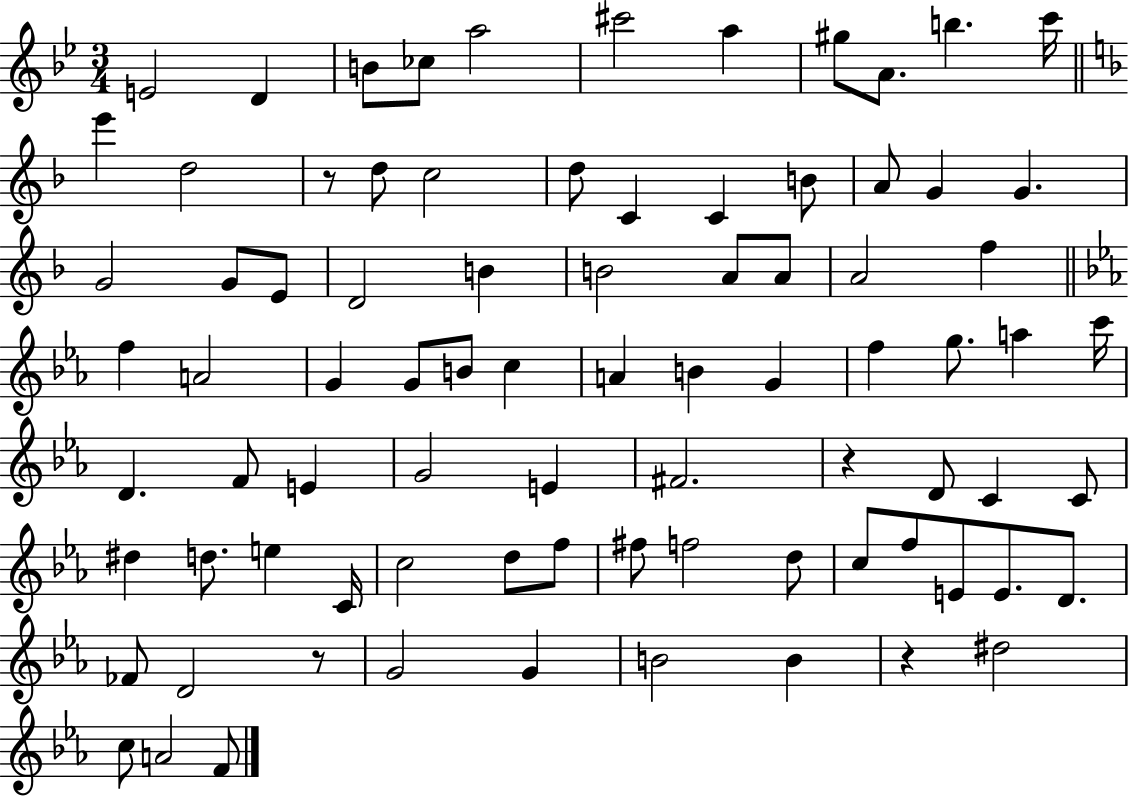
{
  \clef treble
  \numericTimeSignature
  \time 3/4
  \key bes \major
  e'2 d'4 | b'8 ces''8 a''2 | cis'''2 a''4 | gis''8 a'8. b''4. c'''16 | \break \bar "||" \break \key d \minor e'''4 d''2 | r8 d''8 c''2 | d''8 c'4 c'4 b'8 | a'8 g'4 g'4. | \break g'2 g'8 e'8 | d'2 b'4 | b'2 a'8 a'8 | a'2 f''4 | \break \bar "||" \break \key c \minor f''4 a'2 | g'4 g'8 b'8 c''4 | a'4 b'4 g'4 | f''4 g''8. a''4 c'''16 | \break d'4. f'8 e'4 | g'2 e'4 | fis'2. | r4 d'8 c'4 c'8 | \break dis''4 d''8. e''4 c'16 | c''2 d''8 f''8 | fis''8 f''2 d''8 | c''8 f''8 e'8 e'8. d'8. | \break fes'8 d'2 r8 | g'2 g'4 | b'2 b'4 | r4 dis''2 | \break c''8 a'2 f'8 | \bar "|."
}